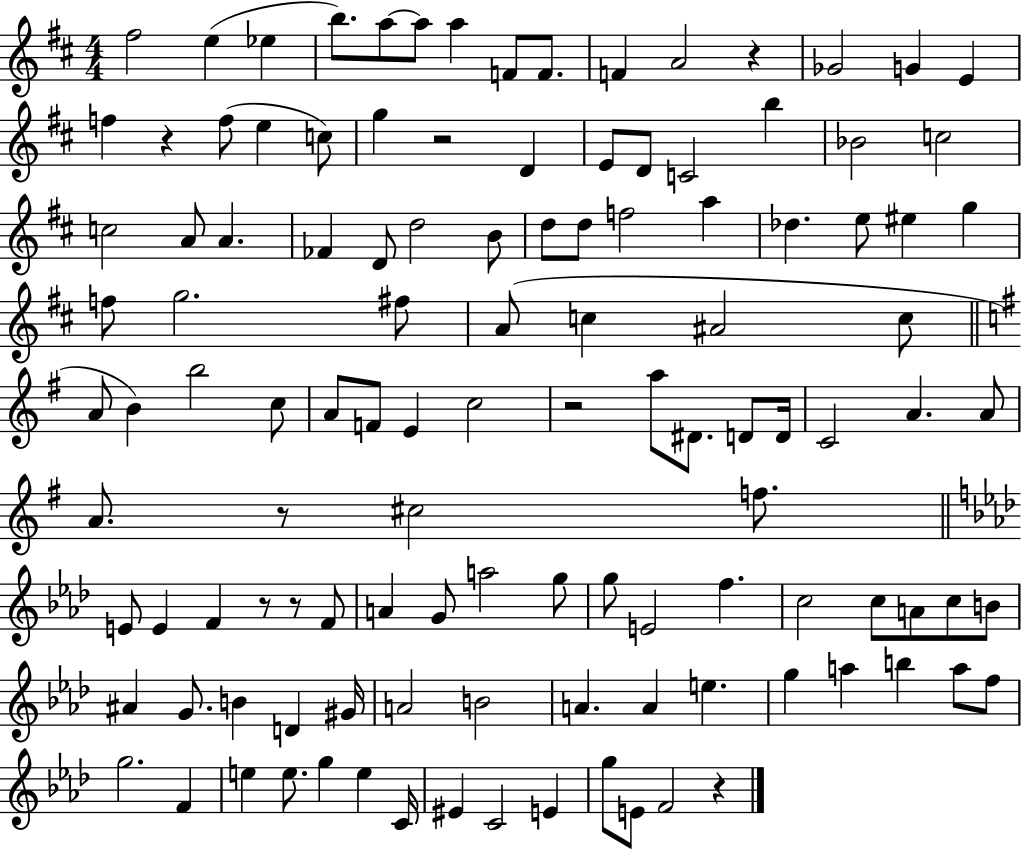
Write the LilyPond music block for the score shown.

{
  \clef treble
  \numericTimeSignature
  \time 4/4
  \key d \major
  fis''2 e''4( ees''4 | b''8.) a''8~ a''8 a''4 f'8 f'8. | f'4 a'2 r4 | ges'2 g'4 e'4 | \break f''4 r4 f''8( e''4 c''8) | g''4 r2 d'4 | e'8 d'8 c'2 b''4 | bes'2 c''2 | \break c''2 a'8 a'4. | fes'4 d'8 d''2 b'8 | d''8 d''8 f''2 a''4 | des''4. e''8 eis''4 g''4 | \break f''8 g''2. fis''8 | a'8( c''4 ais'2 c''8 | \bar "||" \break \key g \major a'8 b'4) b''2 c''8 | a'8 f'8 e'4 c''2 | r2 a''8 dis'8. d'8 d'16 | c'2 a'4. a'8 | \break a'8. r8 cis''2 f''8. | \bar "||" \break \key f \minor e'8 e'4 f'4 r8 r8 f'8 | a'4 g'8 a''2 g''8 | g''8 e'2 f''4. | c''2 c''8 a'8 c''8 b'8 | \break ais'4 g'8. b'4 d'4 gis'16 | a'2 b'2 | a'4. a'4 e''4. | g''4 a''4 b''4 a''8 f''8 | \break g''2. f'4 | e''4 e''8. g''4 e''4 c'16 | eis'4 c'2 e'4 | g''8 e'8 f'2 r4 | \break \bar "|."
}